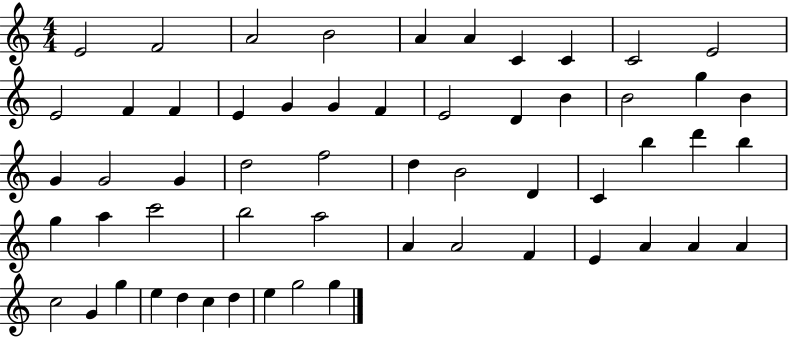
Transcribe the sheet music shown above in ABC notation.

X:1
T:
M:4/4
L:1/8
K:C
E4 F4 | A4 B4 | A2 A2 C2 C2 | C4 E4 |
E4 F2 F2 | E2 G2 G2 F2 | E4 D2 B2 | B4 g2 B2 |
G2 G4 G2 | d4 f4 | d2 B4 D2 | C2 b2 d'2 b2 |
g2 a2 c'4 | b4 a4 | A2 A4 F2 | E2 A2 A2 A2 |
c4 G2 g2 | e2 d2 c2 d2 | e2 g4 g2 |]